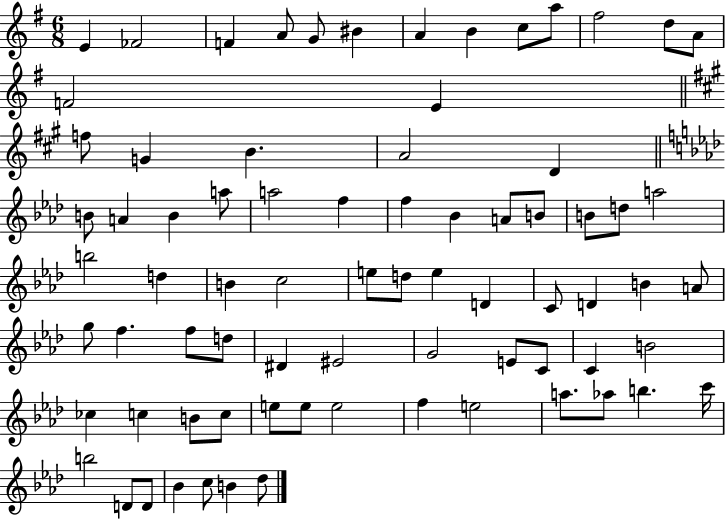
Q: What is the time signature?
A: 6/8